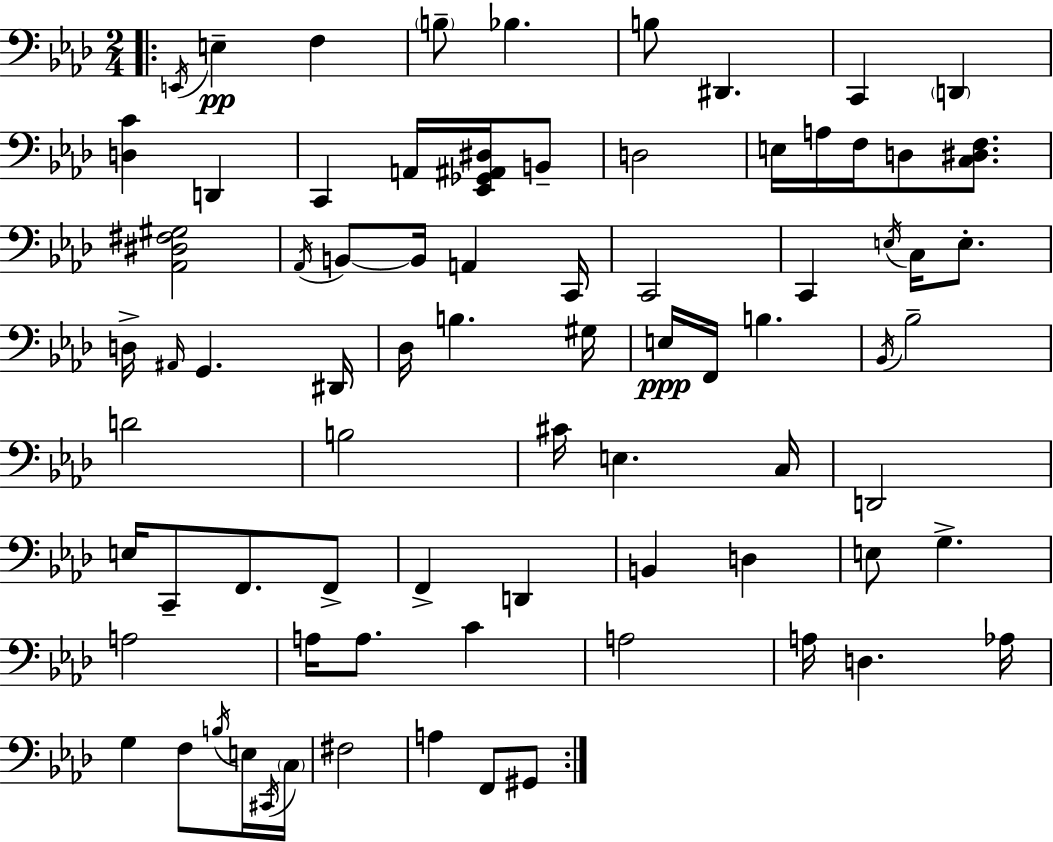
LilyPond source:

{
  \clef bass
  \numericTimeSignature
  \time 2/4
  \key aes \major
  \repeat volta 2 { \bar ".|:" \acciaccatura { e,16 }\pp e4-- f4 | \parenthesize b8-- bes4. | b8 dis,4. | c,4 \parenthesize d,4 | \break <d c'>4 d,4 | c,4 a,16 <ees, ges, ais, dis>16 b,8-- | d2 | e16 a16 f16 d8 <c dis f>8. | \break <aes, dis fis gis>2 | \acciaccatura { aes,16 } b,8~ b,16 a,4 c,16 | c,2 | c,4 \acciaccatura { e16 } c16 e8.-. | \break d16-> \grace { ais,16 } g,4. dis,16 | des16 b4. gis16 | e16\ppp f,16 b4. | \acciaccatura { bes,16 } bes2-- | \break d'2 | b2 | cis'16 e4. c16 | d,2 | \break e16 c,8-- f,8. f,8-> | f,4-> d,4 | b,4 d4 | e8 g4.-> | \break a2 | a16 a8. c'4 | a2 | a16 d4. aes16 | \break g4 f8 \acciaccatura { b16 } e16 \acciaccatura { cis,16 } \parenthesize c16 | fis2 | a4 f,8 gis,8 | }
}